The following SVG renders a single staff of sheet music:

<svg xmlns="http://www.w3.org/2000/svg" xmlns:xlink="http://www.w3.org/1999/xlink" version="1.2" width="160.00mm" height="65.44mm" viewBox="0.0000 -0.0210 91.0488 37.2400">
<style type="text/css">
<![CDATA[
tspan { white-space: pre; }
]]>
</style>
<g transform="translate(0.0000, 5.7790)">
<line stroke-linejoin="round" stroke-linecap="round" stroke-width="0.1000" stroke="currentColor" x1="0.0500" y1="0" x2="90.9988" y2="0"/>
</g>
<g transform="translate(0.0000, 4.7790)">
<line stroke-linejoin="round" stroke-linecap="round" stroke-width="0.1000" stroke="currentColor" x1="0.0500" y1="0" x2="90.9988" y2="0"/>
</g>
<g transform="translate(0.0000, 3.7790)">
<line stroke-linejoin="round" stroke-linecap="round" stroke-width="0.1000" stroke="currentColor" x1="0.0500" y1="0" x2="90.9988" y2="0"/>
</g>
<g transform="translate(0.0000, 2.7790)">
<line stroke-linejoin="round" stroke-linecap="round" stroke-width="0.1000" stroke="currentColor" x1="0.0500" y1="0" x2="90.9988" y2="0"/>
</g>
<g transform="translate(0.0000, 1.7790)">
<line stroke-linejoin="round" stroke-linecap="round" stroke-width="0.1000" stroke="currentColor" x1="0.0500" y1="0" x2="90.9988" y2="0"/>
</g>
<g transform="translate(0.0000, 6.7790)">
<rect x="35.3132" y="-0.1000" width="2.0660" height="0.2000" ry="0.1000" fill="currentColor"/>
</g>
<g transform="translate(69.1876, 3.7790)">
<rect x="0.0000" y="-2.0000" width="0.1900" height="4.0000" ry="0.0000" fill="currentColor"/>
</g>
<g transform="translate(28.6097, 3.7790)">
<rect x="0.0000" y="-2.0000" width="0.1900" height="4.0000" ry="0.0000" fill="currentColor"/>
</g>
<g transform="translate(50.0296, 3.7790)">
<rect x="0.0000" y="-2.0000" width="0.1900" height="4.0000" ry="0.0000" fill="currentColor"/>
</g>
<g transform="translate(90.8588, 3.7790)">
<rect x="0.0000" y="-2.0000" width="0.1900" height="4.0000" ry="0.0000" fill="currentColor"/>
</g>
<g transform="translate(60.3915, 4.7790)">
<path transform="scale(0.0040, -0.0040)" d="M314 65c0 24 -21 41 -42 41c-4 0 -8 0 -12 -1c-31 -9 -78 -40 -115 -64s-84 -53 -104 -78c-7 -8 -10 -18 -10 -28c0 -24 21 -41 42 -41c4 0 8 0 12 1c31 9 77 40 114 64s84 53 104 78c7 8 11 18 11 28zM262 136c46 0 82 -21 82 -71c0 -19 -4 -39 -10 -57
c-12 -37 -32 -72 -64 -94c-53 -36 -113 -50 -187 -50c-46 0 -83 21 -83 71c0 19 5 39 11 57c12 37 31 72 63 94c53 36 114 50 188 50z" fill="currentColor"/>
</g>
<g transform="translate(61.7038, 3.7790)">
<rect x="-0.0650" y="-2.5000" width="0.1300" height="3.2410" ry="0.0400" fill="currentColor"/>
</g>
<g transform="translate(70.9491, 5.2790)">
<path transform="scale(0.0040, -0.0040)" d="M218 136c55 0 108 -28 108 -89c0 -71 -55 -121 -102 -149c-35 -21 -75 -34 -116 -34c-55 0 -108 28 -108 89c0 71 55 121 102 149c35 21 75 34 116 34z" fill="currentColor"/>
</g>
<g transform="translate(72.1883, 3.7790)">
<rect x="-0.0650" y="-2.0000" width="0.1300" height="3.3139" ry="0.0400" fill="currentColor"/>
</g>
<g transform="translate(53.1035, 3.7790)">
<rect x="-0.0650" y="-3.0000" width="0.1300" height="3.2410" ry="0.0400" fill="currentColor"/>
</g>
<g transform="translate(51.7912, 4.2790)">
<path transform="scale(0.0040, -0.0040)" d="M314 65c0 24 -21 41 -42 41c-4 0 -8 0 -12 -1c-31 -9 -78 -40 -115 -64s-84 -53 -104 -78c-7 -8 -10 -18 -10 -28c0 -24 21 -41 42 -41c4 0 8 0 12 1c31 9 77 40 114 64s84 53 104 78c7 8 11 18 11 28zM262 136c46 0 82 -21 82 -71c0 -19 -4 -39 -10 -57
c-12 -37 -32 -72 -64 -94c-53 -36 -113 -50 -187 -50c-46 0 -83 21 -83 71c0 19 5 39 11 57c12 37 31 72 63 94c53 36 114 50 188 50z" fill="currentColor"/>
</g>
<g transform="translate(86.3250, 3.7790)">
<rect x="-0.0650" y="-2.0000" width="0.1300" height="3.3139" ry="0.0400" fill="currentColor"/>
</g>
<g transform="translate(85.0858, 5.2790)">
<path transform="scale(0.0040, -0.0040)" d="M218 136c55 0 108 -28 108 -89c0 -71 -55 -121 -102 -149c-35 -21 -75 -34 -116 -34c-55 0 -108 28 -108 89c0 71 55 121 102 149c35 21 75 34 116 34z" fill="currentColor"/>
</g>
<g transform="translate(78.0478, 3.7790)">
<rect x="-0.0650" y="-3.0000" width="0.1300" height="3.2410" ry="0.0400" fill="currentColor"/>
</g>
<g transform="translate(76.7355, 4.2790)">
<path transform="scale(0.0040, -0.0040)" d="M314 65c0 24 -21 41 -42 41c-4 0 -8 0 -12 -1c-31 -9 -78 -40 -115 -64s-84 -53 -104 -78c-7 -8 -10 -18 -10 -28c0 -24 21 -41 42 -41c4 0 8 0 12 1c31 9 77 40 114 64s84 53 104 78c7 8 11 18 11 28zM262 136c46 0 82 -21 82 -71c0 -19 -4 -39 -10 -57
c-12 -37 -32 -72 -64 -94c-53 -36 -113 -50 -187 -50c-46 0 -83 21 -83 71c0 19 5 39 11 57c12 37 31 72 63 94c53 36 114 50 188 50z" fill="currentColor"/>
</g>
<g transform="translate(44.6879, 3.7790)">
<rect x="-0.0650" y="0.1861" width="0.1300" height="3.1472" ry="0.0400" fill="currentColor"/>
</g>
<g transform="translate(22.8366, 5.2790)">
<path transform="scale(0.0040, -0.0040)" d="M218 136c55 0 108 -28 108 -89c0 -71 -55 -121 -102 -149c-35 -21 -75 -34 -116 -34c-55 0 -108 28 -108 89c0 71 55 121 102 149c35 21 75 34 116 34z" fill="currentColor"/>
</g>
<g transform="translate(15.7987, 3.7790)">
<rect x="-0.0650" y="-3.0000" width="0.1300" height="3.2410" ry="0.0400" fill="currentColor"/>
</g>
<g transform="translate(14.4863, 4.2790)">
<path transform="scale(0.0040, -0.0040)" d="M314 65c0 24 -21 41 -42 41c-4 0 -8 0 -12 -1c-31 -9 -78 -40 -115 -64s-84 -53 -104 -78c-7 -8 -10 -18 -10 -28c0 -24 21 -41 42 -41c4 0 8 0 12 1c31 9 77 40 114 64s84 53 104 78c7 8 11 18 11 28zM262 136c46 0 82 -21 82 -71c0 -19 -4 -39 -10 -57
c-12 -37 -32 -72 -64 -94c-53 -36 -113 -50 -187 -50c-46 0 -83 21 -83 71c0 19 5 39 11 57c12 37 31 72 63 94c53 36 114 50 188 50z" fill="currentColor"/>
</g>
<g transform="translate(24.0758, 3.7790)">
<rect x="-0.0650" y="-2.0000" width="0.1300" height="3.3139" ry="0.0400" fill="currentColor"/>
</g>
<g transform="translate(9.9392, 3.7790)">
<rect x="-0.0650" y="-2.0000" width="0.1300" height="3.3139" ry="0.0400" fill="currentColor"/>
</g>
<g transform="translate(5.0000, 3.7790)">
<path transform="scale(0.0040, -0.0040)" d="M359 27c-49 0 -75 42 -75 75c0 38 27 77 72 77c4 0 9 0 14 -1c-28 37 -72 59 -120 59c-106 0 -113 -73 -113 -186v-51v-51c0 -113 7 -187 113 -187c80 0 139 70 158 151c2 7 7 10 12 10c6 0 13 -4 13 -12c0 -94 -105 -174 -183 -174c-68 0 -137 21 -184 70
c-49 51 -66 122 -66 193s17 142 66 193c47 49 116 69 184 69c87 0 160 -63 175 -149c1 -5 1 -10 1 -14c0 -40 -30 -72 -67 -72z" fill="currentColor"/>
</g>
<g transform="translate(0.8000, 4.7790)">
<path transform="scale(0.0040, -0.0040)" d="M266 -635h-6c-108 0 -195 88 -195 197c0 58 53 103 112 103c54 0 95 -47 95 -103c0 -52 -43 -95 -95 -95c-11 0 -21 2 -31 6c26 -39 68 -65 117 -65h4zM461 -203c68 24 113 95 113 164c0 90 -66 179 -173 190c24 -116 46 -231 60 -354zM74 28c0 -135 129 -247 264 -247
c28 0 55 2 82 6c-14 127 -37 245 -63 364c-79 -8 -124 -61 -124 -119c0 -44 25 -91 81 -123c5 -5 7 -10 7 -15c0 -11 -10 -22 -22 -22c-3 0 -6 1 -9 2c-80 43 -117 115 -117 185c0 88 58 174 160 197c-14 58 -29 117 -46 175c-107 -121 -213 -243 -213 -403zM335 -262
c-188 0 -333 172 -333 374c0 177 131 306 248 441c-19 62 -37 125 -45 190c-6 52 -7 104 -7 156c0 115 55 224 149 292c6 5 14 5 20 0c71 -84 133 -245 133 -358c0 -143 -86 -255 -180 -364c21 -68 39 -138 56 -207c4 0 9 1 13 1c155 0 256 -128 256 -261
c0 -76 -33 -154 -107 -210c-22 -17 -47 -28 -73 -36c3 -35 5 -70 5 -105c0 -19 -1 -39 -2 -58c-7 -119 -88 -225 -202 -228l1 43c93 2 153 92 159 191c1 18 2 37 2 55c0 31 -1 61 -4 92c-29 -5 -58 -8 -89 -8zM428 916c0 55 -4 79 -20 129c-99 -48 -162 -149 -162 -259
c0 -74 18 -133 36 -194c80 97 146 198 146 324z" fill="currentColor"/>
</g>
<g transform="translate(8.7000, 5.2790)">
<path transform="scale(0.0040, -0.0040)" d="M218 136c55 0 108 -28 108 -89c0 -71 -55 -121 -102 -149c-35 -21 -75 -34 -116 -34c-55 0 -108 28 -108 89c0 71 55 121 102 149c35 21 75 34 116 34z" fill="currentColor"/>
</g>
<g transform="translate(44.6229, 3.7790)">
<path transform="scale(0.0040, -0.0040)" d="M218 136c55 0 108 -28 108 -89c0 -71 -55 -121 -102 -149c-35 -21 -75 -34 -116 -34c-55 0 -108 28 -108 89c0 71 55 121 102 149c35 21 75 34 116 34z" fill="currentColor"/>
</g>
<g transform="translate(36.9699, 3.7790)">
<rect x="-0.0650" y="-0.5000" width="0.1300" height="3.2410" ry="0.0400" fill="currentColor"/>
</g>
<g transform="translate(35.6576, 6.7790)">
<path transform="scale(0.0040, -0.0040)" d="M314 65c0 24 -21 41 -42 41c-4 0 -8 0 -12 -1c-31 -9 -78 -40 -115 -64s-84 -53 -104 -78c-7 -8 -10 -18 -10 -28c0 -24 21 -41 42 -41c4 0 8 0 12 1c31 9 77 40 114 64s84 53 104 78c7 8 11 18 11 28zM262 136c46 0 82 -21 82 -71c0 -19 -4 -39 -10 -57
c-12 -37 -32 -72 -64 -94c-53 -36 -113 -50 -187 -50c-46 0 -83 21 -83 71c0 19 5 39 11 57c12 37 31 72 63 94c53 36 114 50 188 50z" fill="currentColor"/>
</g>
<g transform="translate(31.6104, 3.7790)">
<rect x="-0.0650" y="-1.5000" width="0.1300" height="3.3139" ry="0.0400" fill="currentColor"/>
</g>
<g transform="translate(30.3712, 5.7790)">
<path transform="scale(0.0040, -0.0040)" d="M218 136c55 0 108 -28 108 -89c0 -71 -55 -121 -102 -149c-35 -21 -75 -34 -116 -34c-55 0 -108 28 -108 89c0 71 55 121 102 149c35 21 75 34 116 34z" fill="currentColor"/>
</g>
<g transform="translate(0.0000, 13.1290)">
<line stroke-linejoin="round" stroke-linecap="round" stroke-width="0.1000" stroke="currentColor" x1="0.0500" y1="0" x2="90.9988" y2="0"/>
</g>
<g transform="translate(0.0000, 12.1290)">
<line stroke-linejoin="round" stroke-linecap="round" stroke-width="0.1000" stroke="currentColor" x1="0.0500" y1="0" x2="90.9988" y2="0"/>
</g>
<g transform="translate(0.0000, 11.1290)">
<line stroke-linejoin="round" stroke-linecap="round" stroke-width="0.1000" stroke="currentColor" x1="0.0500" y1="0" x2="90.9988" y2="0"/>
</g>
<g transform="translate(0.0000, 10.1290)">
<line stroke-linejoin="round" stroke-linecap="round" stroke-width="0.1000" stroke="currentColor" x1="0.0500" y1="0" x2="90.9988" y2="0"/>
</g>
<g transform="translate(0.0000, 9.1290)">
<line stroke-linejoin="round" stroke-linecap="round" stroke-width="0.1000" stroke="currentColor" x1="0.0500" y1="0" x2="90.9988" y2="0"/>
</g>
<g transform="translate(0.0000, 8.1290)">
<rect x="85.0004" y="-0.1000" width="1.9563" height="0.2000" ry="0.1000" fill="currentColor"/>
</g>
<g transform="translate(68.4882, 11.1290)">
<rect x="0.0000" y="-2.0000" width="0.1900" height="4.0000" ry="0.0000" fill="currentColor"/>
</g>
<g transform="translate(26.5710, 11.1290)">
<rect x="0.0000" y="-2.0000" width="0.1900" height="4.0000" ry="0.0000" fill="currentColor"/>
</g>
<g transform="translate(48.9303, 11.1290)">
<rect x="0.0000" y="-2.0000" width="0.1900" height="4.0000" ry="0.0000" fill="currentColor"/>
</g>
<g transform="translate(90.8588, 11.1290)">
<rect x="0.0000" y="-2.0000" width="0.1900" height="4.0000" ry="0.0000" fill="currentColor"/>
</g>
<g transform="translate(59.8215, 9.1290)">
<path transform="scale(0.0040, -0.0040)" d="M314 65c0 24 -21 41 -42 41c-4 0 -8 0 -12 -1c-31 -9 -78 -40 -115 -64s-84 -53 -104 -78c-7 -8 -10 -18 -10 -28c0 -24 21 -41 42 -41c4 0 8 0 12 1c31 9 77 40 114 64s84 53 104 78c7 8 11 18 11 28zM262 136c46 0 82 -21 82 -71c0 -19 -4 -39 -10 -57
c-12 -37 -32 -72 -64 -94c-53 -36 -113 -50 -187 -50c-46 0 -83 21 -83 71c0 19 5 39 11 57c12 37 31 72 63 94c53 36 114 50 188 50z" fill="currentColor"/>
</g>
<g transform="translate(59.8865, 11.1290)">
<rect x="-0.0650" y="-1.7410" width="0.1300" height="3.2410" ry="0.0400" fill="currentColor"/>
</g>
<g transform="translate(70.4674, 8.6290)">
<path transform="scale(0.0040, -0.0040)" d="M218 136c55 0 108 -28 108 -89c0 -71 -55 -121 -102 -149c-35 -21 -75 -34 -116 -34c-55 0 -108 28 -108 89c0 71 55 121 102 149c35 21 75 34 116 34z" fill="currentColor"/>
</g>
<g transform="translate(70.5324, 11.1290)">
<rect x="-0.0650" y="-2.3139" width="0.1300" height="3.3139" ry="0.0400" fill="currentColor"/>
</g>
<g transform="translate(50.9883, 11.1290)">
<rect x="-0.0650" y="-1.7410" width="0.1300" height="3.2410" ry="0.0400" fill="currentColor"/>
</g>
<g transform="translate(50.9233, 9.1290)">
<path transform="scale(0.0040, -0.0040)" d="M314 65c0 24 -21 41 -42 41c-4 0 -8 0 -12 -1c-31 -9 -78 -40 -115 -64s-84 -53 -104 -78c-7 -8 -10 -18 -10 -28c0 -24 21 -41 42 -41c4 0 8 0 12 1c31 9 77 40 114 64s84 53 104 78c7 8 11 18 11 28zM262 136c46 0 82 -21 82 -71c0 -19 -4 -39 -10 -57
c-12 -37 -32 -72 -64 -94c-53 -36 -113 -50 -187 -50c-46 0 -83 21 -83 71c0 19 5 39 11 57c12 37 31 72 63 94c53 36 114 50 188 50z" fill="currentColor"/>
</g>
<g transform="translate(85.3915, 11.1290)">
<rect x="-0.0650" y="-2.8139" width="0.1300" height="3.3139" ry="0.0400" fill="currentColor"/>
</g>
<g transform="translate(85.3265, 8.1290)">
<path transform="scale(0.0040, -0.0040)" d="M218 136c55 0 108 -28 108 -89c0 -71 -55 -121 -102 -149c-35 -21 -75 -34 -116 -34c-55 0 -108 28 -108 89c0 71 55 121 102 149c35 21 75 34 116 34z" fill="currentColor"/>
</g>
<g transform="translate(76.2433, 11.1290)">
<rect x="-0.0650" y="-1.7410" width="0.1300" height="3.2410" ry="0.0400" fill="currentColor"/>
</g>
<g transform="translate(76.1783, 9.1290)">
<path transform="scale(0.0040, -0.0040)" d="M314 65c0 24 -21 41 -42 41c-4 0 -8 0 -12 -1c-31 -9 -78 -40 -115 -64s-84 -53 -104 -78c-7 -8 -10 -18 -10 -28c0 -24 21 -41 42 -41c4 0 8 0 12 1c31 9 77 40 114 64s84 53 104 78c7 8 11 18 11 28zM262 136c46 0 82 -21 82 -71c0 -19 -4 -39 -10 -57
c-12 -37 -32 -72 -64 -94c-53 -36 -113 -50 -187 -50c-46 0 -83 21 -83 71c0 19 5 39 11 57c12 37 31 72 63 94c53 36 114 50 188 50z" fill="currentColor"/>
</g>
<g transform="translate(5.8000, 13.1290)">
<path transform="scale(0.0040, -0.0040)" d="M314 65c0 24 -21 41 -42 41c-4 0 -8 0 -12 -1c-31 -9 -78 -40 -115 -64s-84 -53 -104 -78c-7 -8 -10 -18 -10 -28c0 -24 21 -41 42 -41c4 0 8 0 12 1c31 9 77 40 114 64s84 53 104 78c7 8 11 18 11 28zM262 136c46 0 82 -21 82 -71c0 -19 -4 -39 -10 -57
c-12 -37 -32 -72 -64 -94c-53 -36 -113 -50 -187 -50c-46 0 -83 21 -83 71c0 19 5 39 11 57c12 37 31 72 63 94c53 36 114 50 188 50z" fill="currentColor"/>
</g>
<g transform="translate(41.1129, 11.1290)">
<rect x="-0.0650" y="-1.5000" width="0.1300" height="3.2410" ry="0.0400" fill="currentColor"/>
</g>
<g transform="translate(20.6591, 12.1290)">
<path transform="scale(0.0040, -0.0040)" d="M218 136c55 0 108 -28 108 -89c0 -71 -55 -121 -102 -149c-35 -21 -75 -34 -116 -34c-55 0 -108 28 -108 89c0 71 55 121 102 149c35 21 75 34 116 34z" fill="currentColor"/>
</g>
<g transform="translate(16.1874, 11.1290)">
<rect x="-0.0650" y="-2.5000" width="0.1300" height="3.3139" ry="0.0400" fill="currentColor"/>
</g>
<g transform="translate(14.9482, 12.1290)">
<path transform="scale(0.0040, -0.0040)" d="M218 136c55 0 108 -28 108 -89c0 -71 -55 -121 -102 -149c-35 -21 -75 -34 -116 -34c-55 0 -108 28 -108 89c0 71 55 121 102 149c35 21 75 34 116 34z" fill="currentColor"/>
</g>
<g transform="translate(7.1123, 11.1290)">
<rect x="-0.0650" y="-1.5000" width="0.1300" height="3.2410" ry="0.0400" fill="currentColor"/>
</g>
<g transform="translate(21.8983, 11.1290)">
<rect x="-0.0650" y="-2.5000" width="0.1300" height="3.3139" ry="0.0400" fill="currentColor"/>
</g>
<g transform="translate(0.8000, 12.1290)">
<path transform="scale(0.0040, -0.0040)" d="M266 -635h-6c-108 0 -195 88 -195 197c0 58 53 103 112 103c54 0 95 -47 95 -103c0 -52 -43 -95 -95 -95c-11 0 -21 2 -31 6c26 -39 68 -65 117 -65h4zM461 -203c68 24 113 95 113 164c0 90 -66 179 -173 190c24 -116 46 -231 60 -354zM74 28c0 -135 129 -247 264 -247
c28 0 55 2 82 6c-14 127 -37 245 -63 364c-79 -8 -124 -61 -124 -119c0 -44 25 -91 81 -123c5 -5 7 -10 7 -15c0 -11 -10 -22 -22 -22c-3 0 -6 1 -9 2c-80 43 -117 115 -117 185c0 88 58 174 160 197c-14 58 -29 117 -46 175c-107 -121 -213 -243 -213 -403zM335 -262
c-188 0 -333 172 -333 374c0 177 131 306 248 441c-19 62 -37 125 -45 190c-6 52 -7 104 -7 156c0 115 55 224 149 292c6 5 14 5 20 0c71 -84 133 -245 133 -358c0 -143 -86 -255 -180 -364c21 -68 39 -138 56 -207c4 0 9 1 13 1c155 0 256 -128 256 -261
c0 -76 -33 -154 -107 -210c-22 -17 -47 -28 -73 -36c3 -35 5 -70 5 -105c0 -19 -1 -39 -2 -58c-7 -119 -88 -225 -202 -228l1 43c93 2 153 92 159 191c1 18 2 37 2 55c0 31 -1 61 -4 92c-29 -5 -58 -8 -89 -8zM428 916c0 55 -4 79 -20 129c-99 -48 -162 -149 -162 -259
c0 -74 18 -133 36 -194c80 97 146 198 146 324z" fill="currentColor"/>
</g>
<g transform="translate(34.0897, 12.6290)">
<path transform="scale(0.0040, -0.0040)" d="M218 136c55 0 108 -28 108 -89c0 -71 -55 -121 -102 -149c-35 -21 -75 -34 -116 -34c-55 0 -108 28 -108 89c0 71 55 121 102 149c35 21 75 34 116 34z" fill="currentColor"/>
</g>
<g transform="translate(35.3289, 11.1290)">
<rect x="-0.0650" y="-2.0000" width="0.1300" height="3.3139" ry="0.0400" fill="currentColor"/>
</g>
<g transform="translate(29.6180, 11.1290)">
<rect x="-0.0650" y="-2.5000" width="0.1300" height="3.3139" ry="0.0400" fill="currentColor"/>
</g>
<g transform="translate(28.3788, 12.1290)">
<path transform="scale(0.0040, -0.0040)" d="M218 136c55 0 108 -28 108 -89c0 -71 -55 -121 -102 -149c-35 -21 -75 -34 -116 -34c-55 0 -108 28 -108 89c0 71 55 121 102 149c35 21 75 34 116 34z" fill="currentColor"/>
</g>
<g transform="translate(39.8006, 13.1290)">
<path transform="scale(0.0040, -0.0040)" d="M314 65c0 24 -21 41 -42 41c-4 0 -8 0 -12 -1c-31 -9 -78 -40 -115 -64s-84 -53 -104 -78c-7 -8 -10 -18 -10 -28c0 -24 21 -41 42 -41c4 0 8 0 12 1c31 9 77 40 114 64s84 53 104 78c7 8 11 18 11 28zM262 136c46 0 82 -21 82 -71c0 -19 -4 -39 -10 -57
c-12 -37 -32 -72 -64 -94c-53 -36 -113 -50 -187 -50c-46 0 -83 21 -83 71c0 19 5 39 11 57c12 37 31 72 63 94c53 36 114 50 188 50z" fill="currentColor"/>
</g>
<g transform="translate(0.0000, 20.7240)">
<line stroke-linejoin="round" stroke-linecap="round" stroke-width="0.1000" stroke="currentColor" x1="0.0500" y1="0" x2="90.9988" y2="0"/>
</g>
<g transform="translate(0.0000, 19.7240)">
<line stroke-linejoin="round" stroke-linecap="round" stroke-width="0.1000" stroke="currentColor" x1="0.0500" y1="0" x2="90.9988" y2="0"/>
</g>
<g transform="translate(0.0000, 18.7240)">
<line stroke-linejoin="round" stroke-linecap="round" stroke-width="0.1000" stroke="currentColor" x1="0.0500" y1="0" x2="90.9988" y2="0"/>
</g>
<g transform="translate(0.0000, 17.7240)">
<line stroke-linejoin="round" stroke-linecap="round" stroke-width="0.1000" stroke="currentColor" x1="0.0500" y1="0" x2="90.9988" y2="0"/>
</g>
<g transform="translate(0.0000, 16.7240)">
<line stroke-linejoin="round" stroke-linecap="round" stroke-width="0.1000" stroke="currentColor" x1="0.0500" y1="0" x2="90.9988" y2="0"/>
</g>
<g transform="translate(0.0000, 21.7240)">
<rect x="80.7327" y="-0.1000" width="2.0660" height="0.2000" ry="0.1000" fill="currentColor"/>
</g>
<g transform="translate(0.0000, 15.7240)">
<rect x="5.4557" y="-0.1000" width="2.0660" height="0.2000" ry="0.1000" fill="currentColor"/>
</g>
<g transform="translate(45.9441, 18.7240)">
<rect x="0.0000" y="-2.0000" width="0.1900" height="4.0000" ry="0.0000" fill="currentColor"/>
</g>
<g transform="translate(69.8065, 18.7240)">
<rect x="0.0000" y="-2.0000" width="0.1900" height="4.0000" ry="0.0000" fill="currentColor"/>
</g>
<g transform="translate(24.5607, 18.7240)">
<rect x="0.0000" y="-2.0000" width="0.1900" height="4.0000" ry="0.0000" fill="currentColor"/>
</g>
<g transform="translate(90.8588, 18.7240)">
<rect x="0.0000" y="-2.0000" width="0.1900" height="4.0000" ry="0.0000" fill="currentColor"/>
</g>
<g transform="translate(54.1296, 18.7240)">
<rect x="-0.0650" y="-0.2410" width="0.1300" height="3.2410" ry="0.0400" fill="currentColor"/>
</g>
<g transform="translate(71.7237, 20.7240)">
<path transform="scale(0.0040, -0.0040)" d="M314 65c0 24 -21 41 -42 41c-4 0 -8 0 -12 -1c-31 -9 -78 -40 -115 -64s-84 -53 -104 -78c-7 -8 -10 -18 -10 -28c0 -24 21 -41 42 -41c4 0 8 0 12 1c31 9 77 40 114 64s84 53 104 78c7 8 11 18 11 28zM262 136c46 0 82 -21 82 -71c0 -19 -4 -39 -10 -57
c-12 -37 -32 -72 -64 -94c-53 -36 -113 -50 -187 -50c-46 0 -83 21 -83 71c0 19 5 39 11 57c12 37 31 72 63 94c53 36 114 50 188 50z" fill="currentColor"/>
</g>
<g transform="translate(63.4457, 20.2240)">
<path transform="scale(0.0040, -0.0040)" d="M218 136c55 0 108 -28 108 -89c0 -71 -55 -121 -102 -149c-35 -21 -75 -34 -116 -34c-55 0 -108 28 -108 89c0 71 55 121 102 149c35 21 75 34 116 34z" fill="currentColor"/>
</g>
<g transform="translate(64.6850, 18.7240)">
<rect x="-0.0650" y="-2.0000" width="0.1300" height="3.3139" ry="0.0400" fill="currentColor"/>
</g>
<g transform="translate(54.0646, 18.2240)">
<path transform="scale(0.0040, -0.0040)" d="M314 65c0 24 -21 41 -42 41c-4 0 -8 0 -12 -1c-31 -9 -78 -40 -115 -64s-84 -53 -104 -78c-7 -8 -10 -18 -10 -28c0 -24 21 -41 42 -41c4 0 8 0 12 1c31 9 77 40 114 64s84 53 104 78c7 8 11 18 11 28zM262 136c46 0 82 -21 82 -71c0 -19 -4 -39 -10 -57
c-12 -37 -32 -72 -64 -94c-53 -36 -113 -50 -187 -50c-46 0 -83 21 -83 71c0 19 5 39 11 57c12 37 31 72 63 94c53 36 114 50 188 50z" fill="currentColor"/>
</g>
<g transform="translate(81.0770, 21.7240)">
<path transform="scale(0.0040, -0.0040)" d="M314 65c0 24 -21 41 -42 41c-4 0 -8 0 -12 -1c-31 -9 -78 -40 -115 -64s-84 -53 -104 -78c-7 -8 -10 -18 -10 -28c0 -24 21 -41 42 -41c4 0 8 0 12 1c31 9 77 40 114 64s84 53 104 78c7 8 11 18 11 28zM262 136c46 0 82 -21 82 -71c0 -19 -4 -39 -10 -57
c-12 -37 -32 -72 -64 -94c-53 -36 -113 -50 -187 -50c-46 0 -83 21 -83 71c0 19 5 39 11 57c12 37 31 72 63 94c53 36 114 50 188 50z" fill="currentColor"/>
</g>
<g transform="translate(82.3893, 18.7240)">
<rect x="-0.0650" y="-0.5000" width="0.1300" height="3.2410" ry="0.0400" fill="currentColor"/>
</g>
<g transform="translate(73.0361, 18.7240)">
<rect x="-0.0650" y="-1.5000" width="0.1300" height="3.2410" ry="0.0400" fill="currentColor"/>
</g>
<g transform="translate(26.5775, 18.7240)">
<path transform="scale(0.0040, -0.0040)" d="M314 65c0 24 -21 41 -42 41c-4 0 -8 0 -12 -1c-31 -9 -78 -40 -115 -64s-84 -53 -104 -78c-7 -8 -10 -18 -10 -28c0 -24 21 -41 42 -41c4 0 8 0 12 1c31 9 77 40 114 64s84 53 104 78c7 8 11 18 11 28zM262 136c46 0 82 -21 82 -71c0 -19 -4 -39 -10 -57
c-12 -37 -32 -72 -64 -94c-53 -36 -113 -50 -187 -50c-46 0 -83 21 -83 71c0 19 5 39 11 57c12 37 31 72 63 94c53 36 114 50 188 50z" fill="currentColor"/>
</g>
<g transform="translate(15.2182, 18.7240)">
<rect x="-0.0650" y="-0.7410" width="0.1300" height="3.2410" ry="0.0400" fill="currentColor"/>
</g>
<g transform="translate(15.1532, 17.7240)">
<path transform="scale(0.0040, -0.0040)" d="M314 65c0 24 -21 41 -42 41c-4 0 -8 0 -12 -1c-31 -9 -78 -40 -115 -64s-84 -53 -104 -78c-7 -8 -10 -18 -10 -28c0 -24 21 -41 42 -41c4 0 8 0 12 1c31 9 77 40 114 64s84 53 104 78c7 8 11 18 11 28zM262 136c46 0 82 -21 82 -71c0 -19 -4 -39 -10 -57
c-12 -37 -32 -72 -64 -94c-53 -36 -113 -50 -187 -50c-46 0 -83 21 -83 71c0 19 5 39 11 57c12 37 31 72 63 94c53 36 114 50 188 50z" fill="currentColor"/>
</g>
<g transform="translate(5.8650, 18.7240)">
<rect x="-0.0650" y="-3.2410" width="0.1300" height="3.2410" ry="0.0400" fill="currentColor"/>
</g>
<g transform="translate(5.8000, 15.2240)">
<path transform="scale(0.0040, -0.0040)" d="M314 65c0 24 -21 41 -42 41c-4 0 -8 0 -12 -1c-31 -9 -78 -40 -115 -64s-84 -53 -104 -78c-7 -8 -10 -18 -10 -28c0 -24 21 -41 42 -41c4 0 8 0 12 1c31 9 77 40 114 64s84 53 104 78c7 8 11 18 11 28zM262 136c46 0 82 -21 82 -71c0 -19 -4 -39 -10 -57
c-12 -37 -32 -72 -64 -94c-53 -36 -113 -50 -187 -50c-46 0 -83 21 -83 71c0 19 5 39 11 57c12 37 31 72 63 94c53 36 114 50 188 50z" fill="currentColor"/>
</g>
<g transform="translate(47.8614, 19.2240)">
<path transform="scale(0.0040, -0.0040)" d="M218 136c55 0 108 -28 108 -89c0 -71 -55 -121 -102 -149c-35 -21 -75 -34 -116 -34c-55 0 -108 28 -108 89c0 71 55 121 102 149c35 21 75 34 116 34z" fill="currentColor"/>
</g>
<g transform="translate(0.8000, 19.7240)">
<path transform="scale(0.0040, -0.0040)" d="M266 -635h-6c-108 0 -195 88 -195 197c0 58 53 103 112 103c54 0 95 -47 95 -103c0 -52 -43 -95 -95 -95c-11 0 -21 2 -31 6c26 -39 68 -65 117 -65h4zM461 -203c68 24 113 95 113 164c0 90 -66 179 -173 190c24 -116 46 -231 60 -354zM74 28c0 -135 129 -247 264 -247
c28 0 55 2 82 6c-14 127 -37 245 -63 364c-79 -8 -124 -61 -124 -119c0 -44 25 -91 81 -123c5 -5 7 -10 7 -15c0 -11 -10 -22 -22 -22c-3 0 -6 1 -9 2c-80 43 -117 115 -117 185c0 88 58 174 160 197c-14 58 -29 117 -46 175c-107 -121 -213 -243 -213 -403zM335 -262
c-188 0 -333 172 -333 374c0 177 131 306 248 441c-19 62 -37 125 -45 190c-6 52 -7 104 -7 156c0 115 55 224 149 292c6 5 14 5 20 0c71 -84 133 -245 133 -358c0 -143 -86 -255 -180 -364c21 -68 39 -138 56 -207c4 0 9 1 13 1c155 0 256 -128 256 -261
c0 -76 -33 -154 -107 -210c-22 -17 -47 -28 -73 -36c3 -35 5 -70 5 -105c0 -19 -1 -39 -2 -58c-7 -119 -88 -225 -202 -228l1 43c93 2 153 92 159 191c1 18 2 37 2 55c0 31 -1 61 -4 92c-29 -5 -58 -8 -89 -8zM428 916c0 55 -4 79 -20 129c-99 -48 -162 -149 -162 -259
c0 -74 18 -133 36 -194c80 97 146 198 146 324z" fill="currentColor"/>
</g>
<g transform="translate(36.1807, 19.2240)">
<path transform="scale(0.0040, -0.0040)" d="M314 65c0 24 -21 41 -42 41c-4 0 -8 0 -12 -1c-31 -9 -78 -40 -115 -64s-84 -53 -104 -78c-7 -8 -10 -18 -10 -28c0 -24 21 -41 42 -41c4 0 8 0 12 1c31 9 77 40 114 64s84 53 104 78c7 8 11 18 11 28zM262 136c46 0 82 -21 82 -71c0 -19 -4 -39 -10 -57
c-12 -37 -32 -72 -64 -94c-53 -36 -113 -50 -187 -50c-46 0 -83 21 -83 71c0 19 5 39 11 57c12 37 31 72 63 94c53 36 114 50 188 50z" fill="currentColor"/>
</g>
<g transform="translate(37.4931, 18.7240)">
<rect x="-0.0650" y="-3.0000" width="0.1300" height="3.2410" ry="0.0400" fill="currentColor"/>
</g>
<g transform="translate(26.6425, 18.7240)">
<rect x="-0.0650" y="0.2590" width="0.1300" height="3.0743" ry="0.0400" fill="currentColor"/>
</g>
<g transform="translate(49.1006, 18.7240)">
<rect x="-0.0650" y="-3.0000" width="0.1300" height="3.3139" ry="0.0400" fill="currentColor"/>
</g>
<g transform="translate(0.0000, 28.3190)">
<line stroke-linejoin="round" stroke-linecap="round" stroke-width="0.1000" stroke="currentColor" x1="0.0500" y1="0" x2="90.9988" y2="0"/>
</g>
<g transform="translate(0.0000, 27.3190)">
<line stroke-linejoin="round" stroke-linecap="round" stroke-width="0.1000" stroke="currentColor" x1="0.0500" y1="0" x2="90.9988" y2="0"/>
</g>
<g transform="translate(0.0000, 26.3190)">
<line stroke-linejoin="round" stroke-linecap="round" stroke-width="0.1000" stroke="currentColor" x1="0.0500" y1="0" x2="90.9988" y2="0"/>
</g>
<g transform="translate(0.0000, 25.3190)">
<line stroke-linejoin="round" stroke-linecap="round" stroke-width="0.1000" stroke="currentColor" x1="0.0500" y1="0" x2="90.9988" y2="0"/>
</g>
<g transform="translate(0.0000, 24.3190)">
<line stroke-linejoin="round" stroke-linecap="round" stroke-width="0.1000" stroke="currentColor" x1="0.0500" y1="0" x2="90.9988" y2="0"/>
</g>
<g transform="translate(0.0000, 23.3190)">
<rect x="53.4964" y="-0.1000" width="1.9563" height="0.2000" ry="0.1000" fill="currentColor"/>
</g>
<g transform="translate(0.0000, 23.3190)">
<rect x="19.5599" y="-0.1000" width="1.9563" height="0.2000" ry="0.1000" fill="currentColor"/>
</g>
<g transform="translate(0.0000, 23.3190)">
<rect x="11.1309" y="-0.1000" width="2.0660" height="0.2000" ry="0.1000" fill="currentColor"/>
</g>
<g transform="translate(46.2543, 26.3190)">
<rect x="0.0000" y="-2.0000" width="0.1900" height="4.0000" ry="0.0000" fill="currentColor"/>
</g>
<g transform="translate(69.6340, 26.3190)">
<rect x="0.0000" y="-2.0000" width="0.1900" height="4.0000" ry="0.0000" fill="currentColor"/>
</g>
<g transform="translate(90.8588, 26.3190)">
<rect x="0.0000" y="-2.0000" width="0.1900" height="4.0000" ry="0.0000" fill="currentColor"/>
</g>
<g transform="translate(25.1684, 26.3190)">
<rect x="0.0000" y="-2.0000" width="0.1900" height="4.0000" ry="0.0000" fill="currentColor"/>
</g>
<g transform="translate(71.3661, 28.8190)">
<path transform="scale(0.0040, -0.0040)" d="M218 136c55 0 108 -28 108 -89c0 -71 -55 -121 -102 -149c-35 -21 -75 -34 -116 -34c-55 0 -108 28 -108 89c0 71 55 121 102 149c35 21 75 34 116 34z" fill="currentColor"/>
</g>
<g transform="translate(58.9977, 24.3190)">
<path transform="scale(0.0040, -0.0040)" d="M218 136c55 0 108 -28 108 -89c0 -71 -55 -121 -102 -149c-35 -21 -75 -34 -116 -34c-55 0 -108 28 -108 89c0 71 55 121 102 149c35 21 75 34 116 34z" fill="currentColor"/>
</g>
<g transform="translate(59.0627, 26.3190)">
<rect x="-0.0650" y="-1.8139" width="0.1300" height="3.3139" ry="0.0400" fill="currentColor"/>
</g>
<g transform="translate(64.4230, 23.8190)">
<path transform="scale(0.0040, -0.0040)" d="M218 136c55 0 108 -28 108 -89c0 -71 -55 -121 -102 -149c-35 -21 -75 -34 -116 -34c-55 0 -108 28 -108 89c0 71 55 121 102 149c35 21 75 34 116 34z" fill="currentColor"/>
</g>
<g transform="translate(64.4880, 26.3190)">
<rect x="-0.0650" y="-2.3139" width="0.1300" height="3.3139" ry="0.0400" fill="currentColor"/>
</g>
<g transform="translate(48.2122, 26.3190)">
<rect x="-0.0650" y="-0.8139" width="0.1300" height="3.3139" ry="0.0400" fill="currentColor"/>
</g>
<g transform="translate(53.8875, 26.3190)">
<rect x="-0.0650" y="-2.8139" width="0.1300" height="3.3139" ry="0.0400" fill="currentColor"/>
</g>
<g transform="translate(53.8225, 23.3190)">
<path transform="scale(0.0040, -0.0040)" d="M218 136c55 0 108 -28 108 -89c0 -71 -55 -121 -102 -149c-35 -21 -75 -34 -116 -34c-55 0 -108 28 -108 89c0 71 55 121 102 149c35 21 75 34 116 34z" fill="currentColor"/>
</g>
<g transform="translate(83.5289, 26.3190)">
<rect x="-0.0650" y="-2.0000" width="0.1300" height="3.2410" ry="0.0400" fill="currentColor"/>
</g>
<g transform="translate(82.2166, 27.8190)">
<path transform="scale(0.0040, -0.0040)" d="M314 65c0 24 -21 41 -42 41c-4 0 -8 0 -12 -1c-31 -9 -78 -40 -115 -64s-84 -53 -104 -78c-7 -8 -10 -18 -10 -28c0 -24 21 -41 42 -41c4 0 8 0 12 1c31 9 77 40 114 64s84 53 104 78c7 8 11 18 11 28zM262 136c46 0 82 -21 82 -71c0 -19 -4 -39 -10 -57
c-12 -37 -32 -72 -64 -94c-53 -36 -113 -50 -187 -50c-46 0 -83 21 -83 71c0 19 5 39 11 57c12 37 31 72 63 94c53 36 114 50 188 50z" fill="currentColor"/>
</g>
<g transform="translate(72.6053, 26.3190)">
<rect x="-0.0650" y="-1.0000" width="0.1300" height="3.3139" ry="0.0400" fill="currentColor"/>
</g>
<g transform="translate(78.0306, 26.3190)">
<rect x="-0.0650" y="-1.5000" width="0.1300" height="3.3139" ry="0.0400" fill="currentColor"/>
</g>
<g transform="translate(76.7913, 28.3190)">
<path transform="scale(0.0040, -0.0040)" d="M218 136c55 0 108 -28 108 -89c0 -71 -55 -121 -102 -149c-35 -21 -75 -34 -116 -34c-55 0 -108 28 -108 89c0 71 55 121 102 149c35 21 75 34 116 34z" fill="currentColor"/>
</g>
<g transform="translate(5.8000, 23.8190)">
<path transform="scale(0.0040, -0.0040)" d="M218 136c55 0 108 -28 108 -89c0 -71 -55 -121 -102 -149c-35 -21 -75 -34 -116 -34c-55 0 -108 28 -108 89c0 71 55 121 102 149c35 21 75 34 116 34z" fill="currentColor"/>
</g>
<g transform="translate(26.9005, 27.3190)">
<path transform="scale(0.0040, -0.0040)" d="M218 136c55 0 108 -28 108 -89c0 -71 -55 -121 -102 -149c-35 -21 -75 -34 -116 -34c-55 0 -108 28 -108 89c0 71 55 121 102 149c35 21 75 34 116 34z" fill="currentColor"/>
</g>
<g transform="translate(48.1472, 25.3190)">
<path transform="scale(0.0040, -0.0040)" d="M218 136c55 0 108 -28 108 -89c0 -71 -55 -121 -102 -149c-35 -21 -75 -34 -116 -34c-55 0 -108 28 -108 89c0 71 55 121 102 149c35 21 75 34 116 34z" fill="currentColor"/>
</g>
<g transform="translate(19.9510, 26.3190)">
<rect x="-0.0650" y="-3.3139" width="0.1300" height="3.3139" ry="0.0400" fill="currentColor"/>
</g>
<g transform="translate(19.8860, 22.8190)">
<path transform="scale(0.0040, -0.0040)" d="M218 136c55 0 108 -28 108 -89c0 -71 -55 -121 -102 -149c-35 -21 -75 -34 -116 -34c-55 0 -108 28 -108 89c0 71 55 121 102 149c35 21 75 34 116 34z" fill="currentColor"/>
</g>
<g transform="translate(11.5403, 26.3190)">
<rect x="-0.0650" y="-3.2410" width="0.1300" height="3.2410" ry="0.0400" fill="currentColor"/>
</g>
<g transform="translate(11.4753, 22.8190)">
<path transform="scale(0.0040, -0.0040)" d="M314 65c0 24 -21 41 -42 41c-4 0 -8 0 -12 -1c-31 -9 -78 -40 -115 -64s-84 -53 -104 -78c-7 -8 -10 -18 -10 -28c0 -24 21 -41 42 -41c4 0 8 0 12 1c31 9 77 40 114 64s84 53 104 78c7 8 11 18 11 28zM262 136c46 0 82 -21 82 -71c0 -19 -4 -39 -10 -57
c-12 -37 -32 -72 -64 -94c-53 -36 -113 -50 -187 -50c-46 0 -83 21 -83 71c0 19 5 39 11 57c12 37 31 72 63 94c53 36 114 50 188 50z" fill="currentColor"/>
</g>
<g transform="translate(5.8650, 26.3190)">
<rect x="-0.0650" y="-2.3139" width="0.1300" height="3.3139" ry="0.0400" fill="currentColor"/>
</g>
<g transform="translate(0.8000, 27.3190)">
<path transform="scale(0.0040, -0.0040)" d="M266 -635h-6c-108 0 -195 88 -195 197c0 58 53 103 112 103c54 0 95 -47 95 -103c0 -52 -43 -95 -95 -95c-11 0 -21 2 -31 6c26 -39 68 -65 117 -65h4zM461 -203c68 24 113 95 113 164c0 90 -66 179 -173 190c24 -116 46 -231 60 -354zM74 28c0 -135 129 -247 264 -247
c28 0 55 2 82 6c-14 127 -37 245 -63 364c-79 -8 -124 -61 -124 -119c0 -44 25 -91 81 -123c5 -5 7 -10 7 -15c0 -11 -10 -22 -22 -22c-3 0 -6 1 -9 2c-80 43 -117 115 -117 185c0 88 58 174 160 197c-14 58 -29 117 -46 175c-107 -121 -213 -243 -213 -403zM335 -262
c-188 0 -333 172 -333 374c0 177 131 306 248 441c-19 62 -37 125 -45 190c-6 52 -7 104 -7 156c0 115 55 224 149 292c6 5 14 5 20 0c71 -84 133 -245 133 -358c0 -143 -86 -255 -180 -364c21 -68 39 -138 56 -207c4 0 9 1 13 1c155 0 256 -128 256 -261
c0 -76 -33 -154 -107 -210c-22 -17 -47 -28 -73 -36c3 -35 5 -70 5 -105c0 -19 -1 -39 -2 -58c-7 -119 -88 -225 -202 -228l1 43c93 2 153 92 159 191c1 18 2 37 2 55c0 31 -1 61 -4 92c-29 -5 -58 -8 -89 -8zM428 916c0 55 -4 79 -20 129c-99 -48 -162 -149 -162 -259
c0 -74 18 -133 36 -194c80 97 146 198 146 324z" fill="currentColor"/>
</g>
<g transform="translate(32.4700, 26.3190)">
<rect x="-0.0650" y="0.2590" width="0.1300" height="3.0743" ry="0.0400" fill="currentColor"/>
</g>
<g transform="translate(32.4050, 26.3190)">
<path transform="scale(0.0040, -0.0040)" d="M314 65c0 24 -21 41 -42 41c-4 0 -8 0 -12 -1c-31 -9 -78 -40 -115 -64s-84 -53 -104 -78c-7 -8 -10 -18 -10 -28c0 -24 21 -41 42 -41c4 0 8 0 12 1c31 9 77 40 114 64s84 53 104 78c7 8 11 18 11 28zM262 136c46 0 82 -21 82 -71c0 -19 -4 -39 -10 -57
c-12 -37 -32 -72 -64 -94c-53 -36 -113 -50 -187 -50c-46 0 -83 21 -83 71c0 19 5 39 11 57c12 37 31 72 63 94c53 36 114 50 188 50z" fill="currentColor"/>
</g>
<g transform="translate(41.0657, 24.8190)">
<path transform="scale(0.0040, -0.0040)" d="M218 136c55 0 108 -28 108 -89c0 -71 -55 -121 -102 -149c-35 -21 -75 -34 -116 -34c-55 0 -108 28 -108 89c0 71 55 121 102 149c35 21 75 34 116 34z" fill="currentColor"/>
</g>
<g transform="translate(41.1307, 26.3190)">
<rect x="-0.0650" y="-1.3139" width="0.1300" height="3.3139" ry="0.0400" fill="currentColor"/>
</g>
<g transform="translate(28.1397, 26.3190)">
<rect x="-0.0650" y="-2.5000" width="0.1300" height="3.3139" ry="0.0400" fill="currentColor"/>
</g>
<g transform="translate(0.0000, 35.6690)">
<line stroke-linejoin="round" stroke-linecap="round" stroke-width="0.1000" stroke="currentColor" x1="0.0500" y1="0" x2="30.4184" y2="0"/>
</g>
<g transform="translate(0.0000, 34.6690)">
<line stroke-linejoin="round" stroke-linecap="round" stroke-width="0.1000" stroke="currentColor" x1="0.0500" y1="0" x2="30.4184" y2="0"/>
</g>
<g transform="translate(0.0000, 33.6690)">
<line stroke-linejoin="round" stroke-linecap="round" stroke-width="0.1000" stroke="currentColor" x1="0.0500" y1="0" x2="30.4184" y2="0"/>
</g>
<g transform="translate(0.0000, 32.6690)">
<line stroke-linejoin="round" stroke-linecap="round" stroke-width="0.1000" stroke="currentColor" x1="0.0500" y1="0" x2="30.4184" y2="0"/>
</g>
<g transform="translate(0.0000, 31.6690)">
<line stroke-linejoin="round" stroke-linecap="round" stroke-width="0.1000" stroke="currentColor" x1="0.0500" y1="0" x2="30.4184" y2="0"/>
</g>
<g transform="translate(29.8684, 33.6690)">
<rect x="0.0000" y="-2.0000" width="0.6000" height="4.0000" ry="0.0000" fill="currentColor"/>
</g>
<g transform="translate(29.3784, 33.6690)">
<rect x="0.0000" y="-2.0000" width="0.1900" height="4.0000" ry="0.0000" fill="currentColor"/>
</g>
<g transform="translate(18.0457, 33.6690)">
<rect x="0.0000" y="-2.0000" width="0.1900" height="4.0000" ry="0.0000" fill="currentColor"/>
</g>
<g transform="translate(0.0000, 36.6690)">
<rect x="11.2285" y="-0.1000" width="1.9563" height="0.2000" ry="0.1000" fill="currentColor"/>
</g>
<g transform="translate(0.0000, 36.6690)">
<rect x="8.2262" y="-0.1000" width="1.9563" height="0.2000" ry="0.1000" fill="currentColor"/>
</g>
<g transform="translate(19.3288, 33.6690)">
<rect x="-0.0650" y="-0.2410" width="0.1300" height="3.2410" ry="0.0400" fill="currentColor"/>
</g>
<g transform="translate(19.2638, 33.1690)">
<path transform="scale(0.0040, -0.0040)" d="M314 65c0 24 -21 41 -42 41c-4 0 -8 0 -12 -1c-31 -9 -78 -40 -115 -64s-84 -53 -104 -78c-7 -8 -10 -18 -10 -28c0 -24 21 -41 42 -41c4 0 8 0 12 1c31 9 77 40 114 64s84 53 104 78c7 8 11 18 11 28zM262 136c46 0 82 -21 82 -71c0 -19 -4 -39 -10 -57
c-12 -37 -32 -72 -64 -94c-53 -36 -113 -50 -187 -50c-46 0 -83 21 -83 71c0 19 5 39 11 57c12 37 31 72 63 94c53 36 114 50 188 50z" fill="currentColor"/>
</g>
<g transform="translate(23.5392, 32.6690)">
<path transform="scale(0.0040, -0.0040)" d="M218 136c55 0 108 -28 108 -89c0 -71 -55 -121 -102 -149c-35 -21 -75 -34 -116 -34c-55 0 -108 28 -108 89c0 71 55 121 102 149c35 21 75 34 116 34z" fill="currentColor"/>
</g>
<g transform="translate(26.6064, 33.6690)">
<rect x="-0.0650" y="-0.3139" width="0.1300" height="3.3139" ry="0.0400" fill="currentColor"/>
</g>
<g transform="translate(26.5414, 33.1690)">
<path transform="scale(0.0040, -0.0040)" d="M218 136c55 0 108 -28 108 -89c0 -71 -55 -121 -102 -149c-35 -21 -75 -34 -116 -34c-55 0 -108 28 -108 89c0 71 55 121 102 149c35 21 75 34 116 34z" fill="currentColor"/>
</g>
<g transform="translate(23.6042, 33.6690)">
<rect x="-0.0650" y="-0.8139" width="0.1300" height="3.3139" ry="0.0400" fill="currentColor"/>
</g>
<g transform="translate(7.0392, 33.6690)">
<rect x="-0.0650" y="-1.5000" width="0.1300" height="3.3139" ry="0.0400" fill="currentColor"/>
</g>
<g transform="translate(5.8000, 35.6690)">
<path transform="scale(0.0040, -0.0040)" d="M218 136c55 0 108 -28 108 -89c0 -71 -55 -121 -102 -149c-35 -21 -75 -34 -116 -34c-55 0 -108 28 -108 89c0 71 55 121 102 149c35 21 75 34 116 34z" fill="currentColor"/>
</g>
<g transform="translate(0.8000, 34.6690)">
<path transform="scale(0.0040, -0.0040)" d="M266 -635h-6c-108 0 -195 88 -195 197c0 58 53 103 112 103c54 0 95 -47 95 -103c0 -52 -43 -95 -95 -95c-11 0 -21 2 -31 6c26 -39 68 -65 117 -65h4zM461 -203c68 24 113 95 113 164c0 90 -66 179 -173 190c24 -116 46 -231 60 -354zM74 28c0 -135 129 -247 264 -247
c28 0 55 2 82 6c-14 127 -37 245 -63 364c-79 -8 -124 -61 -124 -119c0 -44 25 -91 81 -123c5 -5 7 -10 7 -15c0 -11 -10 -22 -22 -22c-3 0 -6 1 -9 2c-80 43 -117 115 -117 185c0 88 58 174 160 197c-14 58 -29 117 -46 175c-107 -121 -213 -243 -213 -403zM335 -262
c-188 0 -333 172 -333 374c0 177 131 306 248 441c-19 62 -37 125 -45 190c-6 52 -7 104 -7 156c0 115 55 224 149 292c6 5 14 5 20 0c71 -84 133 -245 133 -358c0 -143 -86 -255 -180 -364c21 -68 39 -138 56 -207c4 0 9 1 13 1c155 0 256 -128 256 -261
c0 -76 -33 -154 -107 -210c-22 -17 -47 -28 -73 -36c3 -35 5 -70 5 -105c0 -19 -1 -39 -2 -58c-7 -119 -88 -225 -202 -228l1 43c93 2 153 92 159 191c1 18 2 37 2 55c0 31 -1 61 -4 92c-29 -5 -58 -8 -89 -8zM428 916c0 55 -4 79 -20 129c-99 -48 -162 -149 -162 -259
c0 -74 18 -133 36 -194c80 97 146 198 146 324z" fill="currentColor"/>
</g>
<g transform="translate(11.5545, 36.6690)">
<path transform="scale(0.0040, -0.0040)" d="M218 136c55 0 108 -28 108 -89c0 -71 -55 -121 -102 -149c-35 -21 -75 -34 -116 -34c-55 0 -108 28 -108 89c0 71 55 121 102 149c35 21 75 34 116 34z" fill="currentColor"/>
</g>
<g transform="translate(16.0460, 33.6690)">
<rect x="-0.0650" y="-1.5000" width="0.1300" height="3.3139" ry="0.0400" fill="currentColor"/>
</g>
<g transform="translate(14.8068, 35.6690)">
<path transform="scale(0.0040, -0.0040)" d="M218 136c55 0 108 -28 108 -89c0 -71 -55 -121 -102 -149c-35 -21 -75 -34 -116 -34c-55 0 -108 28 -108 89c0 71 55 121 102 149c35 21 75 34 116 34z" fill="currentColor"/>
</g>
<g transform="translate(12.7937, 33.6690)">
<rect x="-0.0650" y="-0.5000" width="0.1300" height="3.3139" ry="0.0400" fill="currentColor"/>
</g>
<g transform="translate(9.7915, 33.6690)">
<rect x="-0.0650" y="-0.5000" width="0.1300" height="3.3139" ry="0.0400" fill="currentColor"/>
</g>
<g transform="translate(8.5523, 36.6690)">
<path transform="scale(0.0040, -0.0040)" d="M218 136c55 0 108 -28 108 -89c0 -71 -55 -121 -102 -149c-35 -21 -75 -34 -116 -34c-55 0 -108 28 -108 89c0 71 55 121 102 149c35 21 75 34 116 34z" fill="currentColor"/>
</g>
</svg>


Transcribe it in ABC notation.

X:1
T:
M:C
L:1/8
K:C
F2 A4 F2 | E2 C4 B2 | A4 G4 | F2 A4 F2 |
E4 G2 G2 | G2 F2 E4 | f4 f4 | g2 f4 a2 |
b4 d4 | B4 A4 | A2 c4 F2 | E4 C4 |
g2 b4 b2 | G2 B4 e2 | d2 a2 f2 g2 | D2 E2 F4 |
E2 C2 C2 E2 | c4 d2 c2 |]